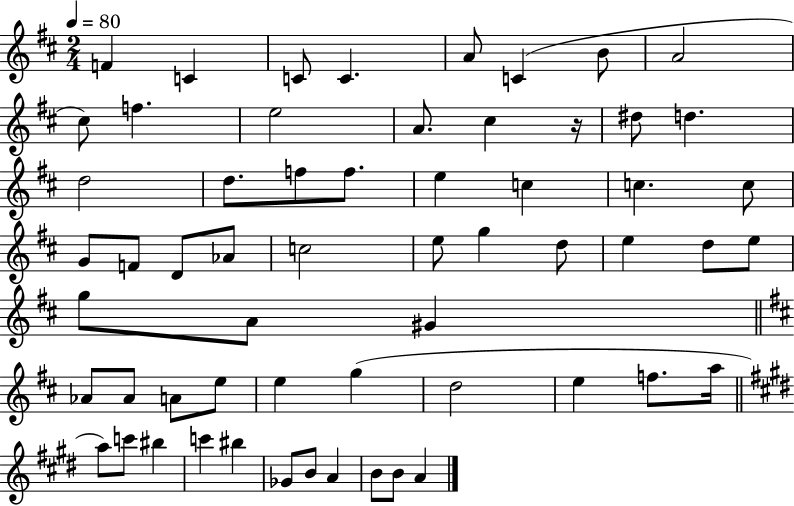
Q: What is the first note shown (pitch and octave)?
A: F4